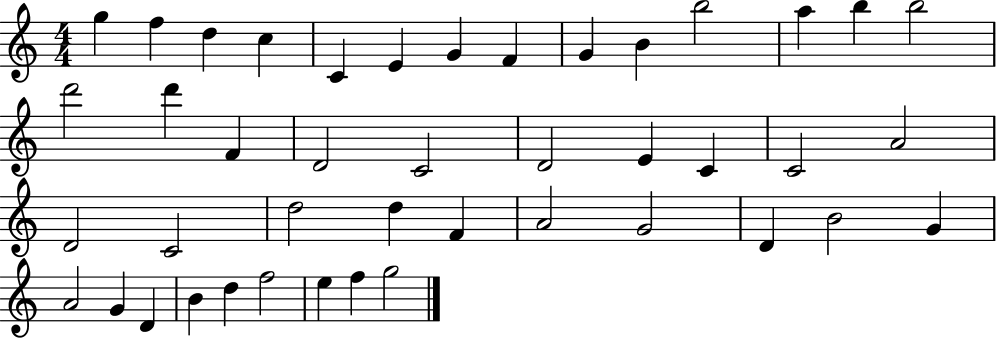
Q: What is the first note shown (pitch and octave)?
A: G5